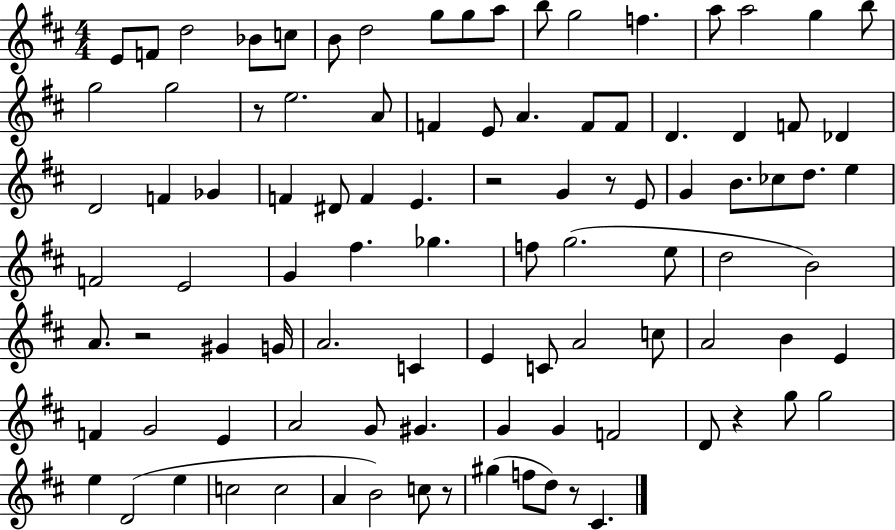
{
  \clef treble
  \numericTimeSignature
  \time 4/4
  \key d \major
  e'8 f'8 d''2 bes'8 c''8 | b'8 d''2 g''8 g''8 a''8 | b''8 g''2 f''4. | a''8 a''2 g''4 b''8 | \break g''2 g''2 | r8 e''2. a'8 | f'4 e'8 a'4. f'8 f'8 | d'4. d'4 f'8 des'4 | \break d'2 f'4 ges'4 | f'4 dis'8 f'4 e'4. | r2 g'4 r8 e'8 | g'4 b'8. ces''8 d''8. e''4 | \break f'2 e'2 | g'4 fis''4. ges''4. | f''8 g''2.( e''8 | d''2 b'2) | \break a'8. r2 gis'4 g'16 | a'2. c'4 | e'4 c'8 a'2 c''8 | a'2 b'4 e'4 | \break f'4 g'2 e'4 | a'2 g'8 gis'4. | g'4 g'4 f'2 | d'8 r4 g''8 g''2 | \break e''4 d'2( e''4 | c''2 c''2 | a'4 b'2) c''8 r8 | gis''4( f''8 d''8) r8 cis'4. | \break \bar "|."
}